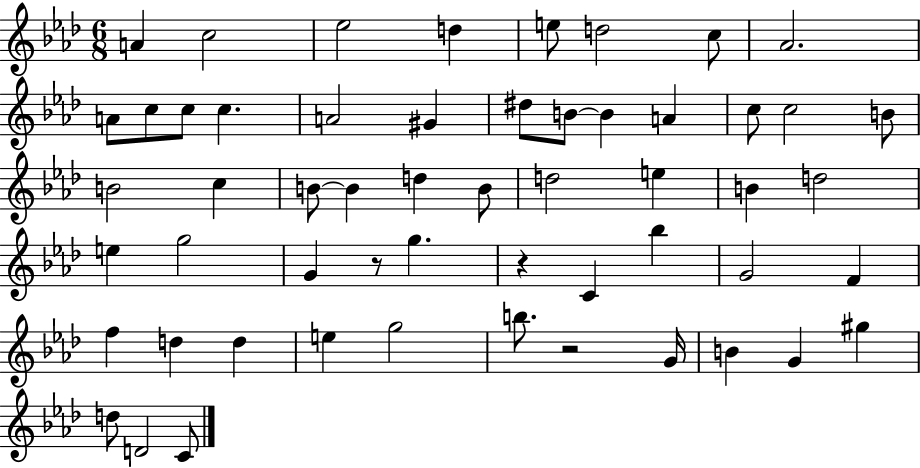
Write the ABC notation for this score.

X:1
T:
M:6/8
L:1/8
K:Ab
=A2 c4 | e4 =d2 | =e =d4 c | A6 |
=A c c c3 | =A4 ^G2 | ^d =B- =B2 =A2 | c c4 =B |
=B4 c2 | =B- =B2 =d2 =B | =d4 =e2 | =B2 =d4 |
=e2 g4 | G2 z g3 | z2 C2 b2 | G4 F2 |
f2 =d2 =d2 | =e2 g4 | =b3/2 z4 G/2 | =B2 G2 ^g2 |
=d =D4 C |]